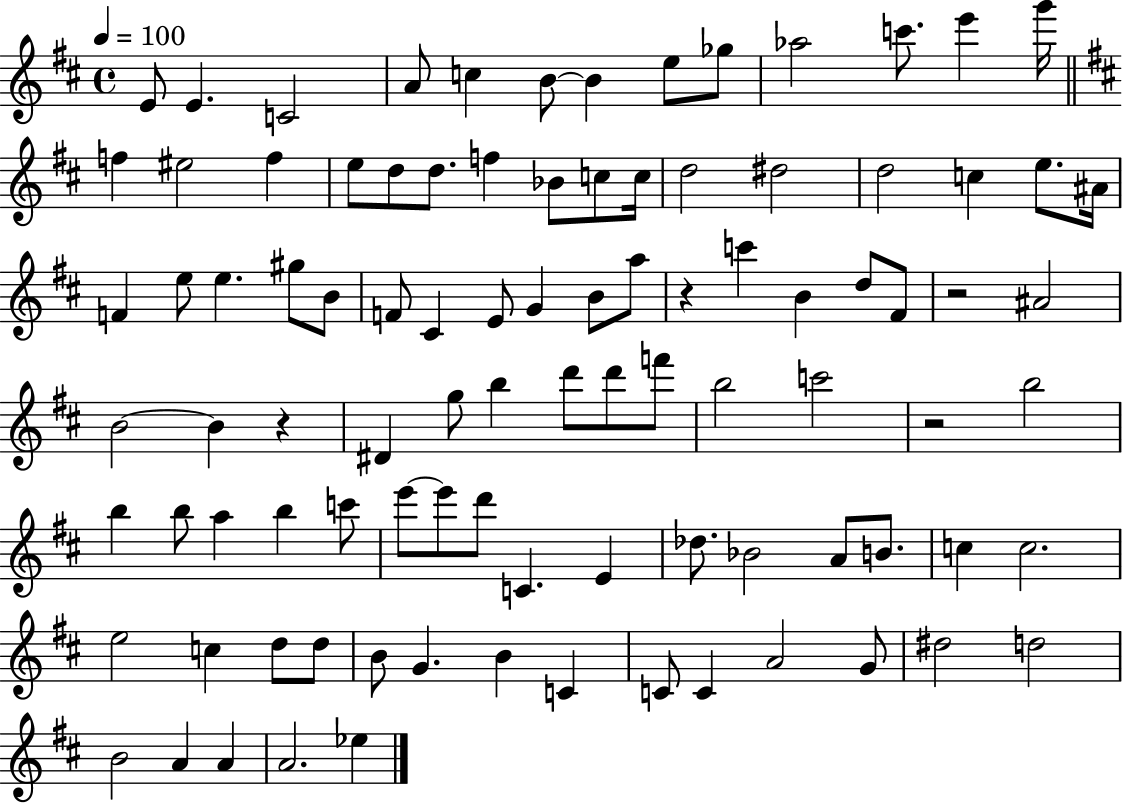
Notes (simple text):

E4/e E4/q. C4/h A4/e C5/q B4/e B4/q E5/e Gb5/e Ab5/h C6/e. E6/q G6/s F5/q E#5/h F5/q E5/e D5/e D5/e. F5/q Bb4/e C5/e C5/s D5/h D#5/h D5/h C5/q E5/e. A#4/s F4/q E5/e E5/q. G#5/e B4/e F4/e C#4/q E4/e G4/q B4/e A5/e R/q C6/q B4/q D5/e F#4/e R/h A#4/h B4/h B4/q R/q D#4/q G5/e B5/q D6/e D6/e F6/e B5/h C6/h R/h B5/h B5/q B5/e A5/q B5/q C6/e E6/e E6/e D6/e C4/q. E4/q Db5/e. Bb4/h A4/e B4/e. C5/q C5/h. E5/h C5/q D5/e D5/e B4/e G4/q. B4/q C4/q C4/e C4/q A4/h G4/e D#5/h D5/h B4/h A4/q A4/q A4/h. Eb5/q